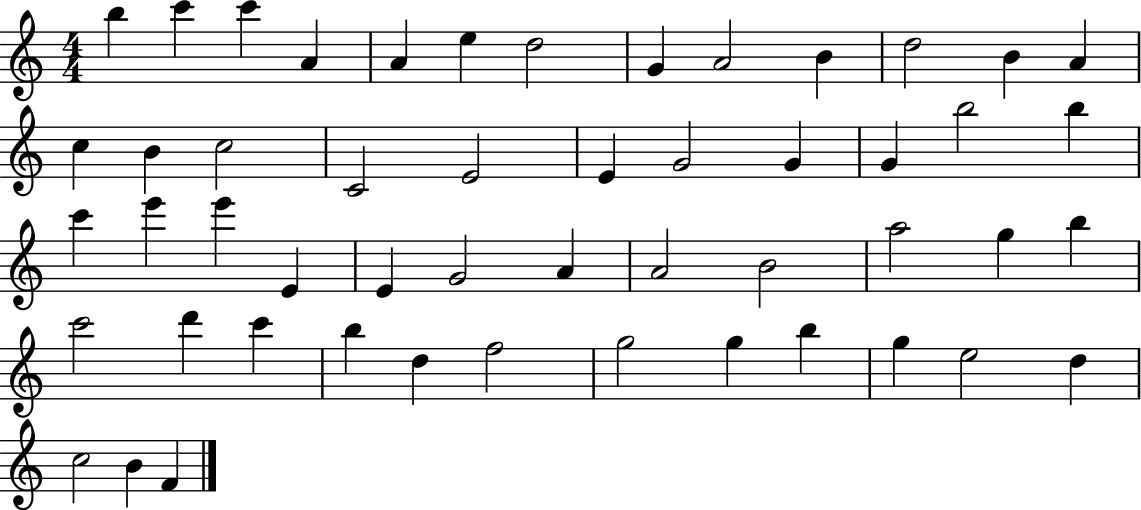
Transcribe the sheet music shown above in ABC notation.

X:1
T:
M:4/4
L:1/8
K:C
b2 c'2 c'2 A2 | A2 e2 d4 | G2 A4 B2 | d4 B2 A2 |
c2 B2 c4 | C4 E4 | E2 G4 G2 | G2 b4 b2 |
c'2 e'2 e'2 E2 | E2 G4 A2 | A4 B4 | a4 g2 b2 |
c'4 d'2 c'2 | b2 d2 f4 | g4 g2 b2 | g2 e4 d2 |
c4 B2 F2 |]